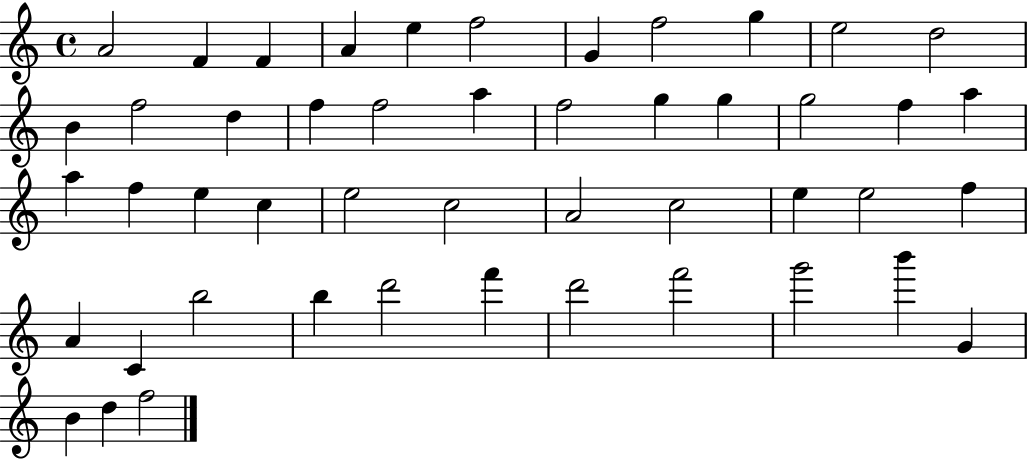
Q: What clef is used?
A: treble